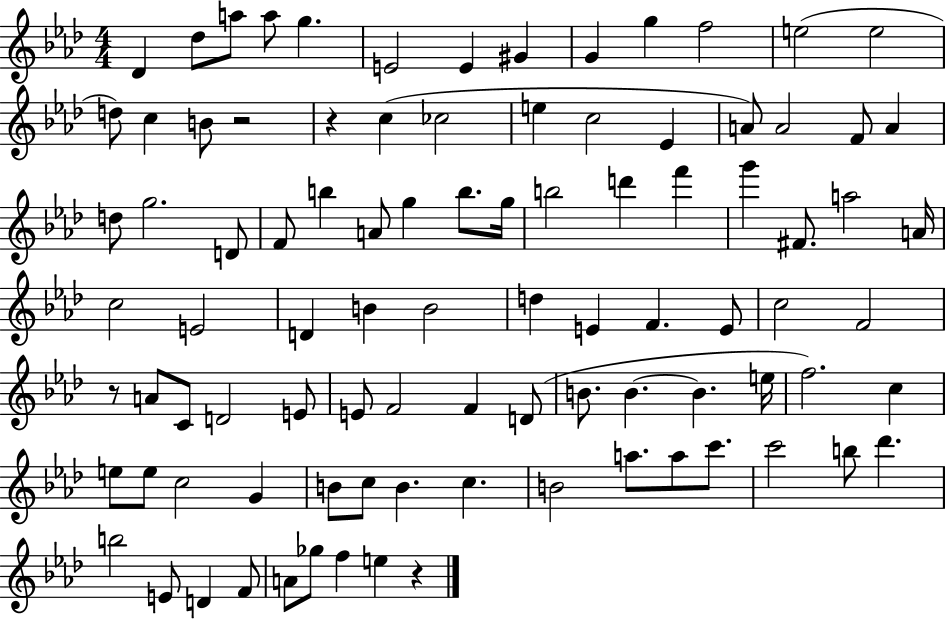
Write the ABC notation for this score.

X:1
T:
M:4/4
L:1/8
K:Ab
D2 d =a =a g3 | =E4 =E2 ^G2 | G2 g2 f4 | (=e4 =e4 |
=d) c2 =B z4 | z2 (c2 _c4 | =e2 c4 _E2 | =A) =A4 F =A2 |
=d g6 =D | F =b2 =A g2 =b3/2 g/2 | =b4 =d'2 f'2 | g'2 ^F3/2 =a4 =A/2 |
c4 =E4 | =D2 =B2 =B4 | =d2 =E2 F3 =E | c4 F4 |
z =A C =D4 =E | =E F4 F2 (=D | =B3/2 =B3- =B3 =e/2 | f6) c2 |
=e =e c4 G2 | =B c =B3 c3 | =B4 =a3/2 =a c'3/2 | c'4 =b d'3 |
=b4 =E =D2 F | =A _g f2 =e2 z2 |]